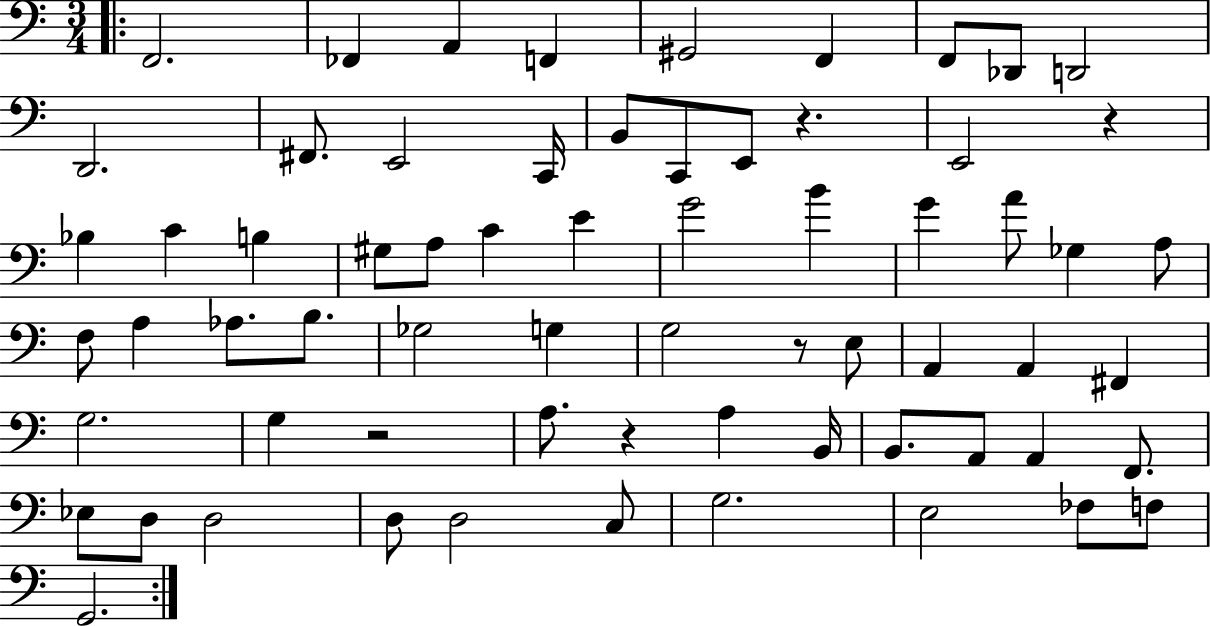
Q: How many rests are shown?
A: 5